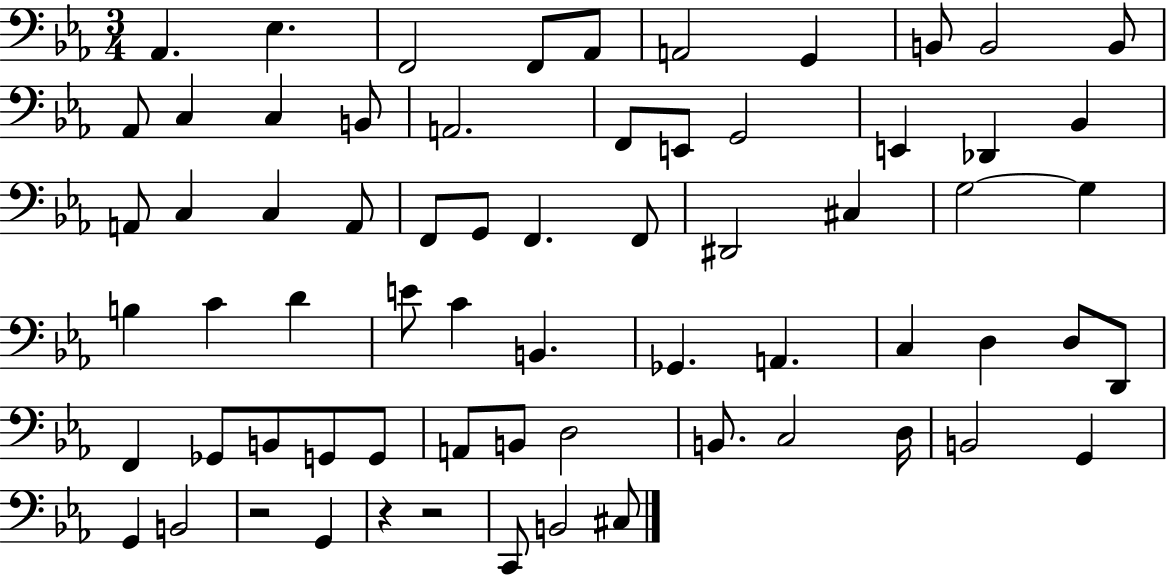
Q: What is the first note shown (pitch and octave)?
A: Ab2